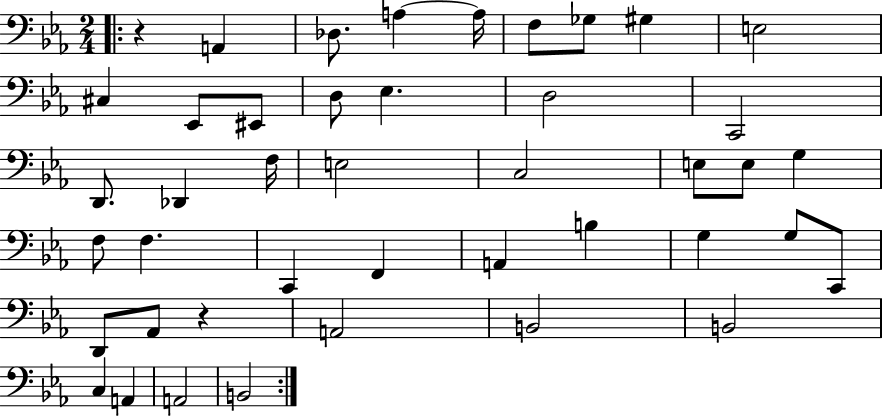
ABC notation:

X:1
T:
M:2/4
L:1/8
K:Eb clef=bass
|: z2 =A,,2 | _D,3/2 =A,2- =A,/2 | F, _G, ^G,2 | =E,4 |
^C,2 E,, ^E,, | D, E,3 | D,4 | C,,4 |
D,,3/2 _D,,2 F,/2 | =E,4 | C,4 | =E, =E, G,2 |
F, F,3 | C,,2 F,,2 | =A,,2 =B,2 | G,2 G, C,, |
D,, A,, z2 | =A,,4 | =B,,4 | =B,,4 |
C,2 =A,,2 | =A,,4 | =B,,4 :|